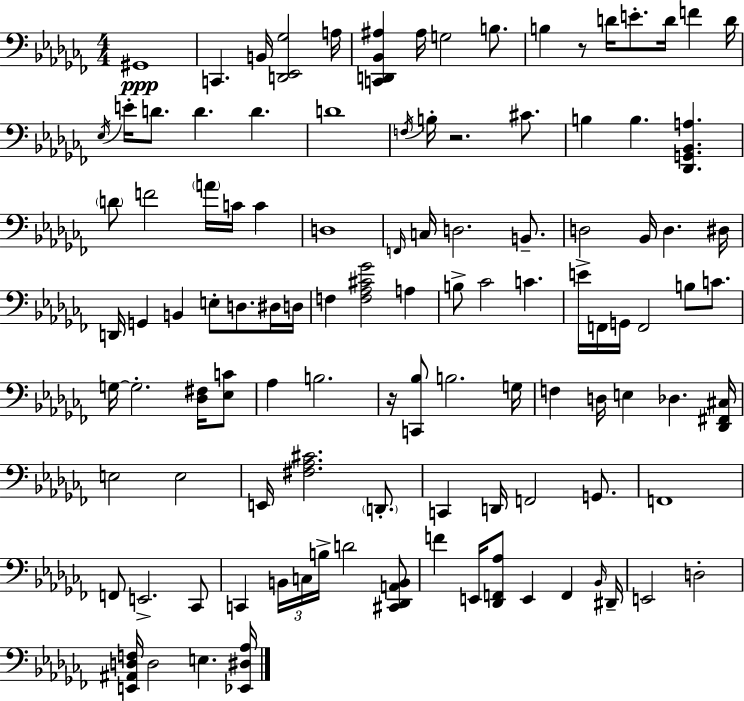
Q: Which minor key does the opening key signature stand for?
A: Ab minor